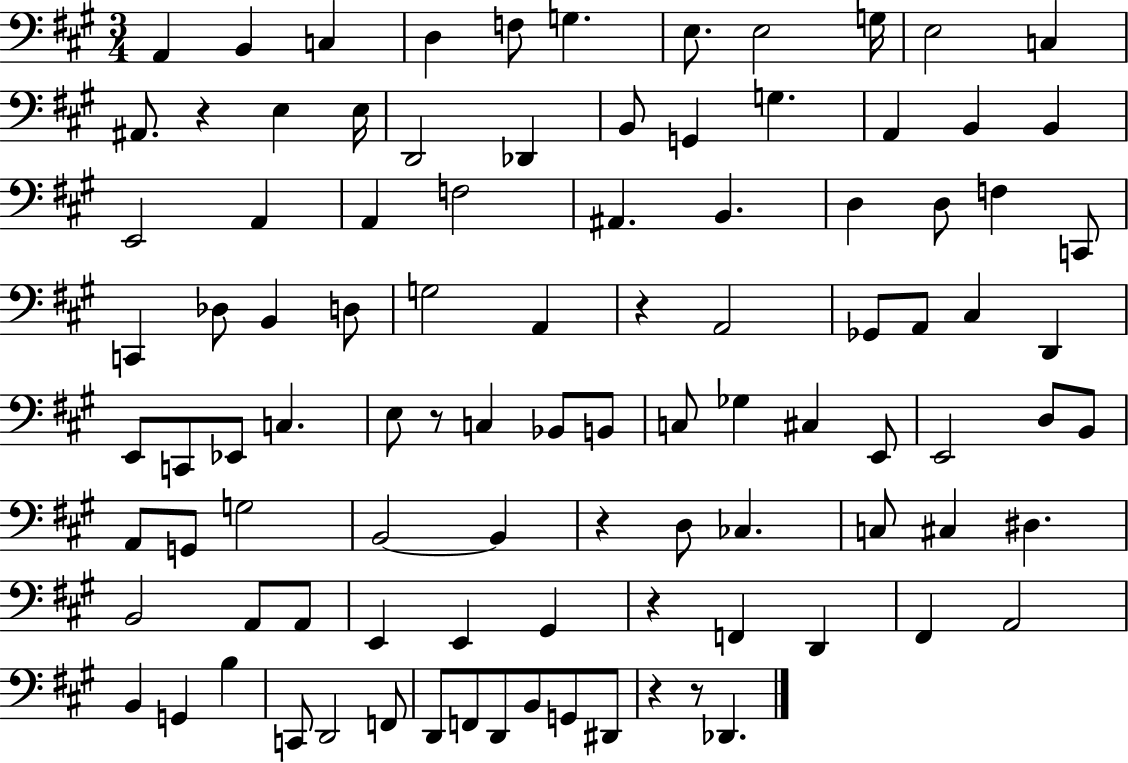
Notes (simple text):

A2/q B2/q C3/q D3/q F3/e G3/q. E3/e. E3/h G3/s E3/h C3/q A#2/e. R/q E3/q E3/s D2/h Db2/q B2/e G2/q G3/q. A2/q B2/q B2/q E2/h A2/q A2/q F3/h A#2/q. B2/q. D3/q D3/e F3/q C2/e C2/q Db3/e B2/q D3/e G3/h A2/q R/q A2/h Gb2/e A2/e C#3/q D2/q E2/e C2/e Eb2/e C3/q. E3/e R/e C3/q Bb2/e B2/e C3/e Gb3/q C#3/q E2/e E2/h D3/e B2/e A2/e G2/e G3/h B2/h B2/q R/q D3/e Cb3/q. C3/e C#3/q D#3/q. B2/h A2/e A2/e E2/q E2/q G#2/q R/q F2/q D2/q F#2/q A2/h B2/q G2/q B3/q C2/e D2/h F2/e D2/e F2/e D2/e B2/e G2/e D#2/e R/q R/e Db2/q.